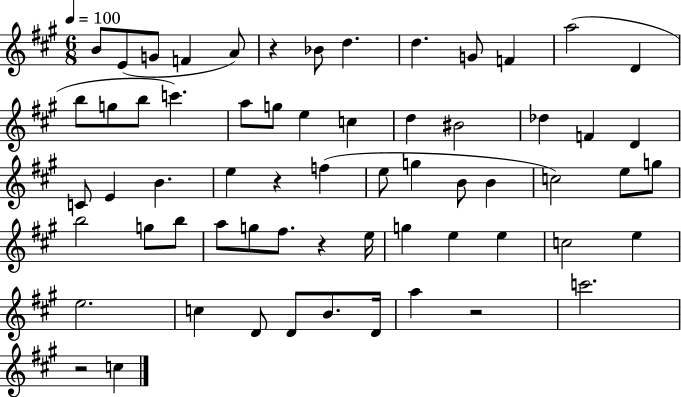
B4/e E4/e G4/e F4/q A4/e R/q Bb4/e D5/q. D5/q. G4/e F4/q A5/h D4/q B5/e G5/e B5/e C6/q. A5/e G5/e E5/q C5/q D5/q B#4/h Db5/q F4/q D4/q C4/e E4/q B4/q. E5/q R/q F5/q E5/e G5/q B4/e B4/q C5/h E5/e G5/e B5/h G5/e B5/e A5/e G5/e F#5/e. R/q E5/s G5/q E5/q E5/q C5/h E5/q E5/h. C5/q D4/e D4/e B4/e. D4/s A5/q R/h C6/h. R/h C5/q